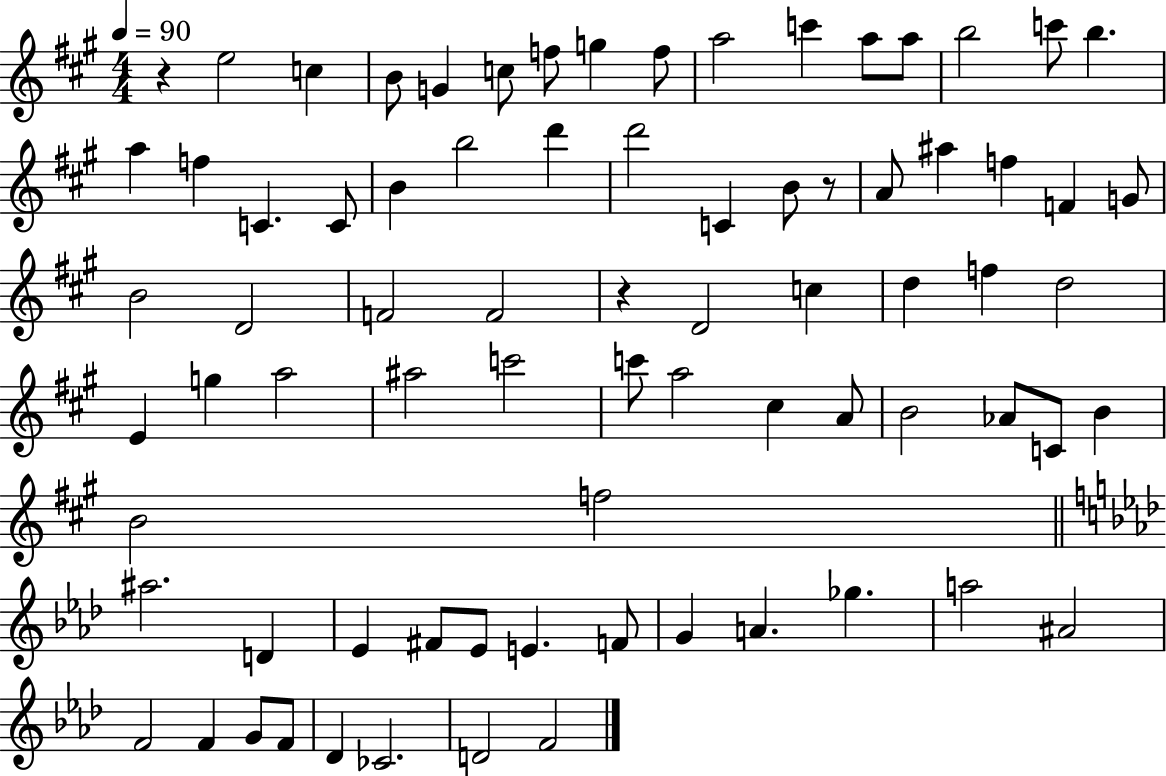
R/q E5/h C5/q B4/e G4/q C5/e F5/e G5/q F5/e A5/h C6/q A5/e A5/e B5/h C6/e B5/q. A5/q F5/q C4/q. C4/e B4/q B5/h D6/q D6/h C4/q B4/e R/e A4/e A#5/q F5/q F4/q G4/e B4/h D4/h F4/h F4/h R/q D4/h C5/q D5/q F5/q D5/h E4/q G5/q A5/h A#5/h C6/h C6/e A5/h C#5/q A4/e B4/h Ab4/e C4/e B4/q B4/h F5/h A#5/h. D4/q Eb4/q F#4/e Eb4/e E4/q. F4/e G4/q A4/q. Gb5/q. A5/h A#4/h F4/h F4/q G4/e F4/e Db4/q Cb4/h. D4/h F4/h